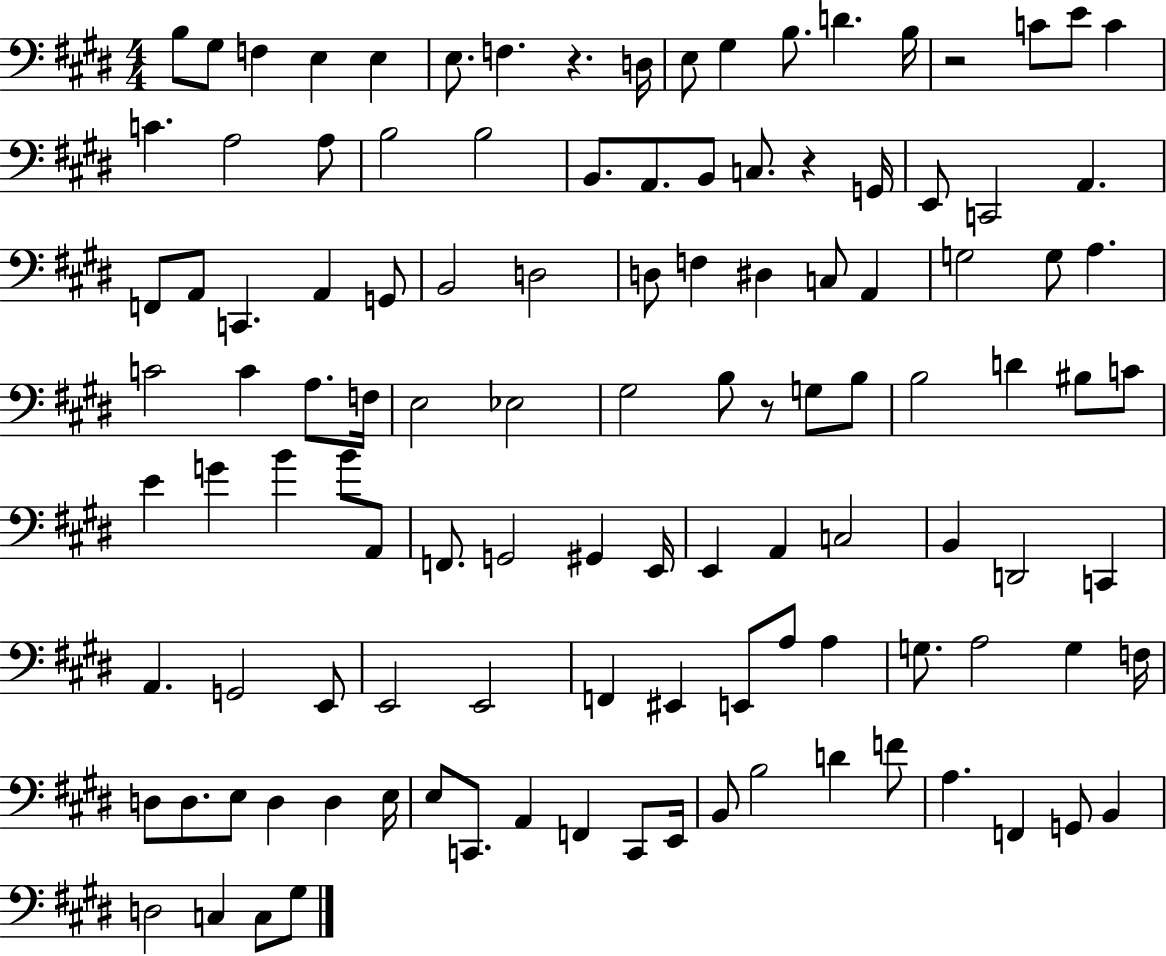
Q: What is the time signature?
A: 4/4